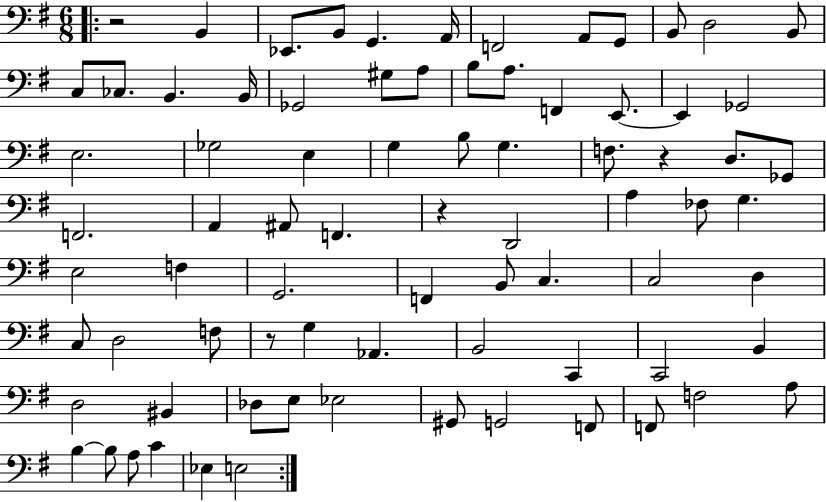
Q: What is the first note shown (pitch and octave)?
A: B2